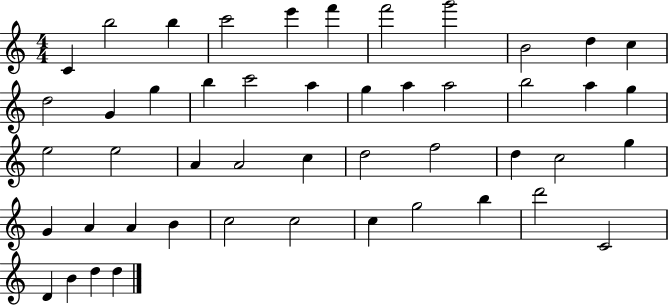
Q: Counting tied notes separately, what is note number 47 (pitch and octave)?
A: D5